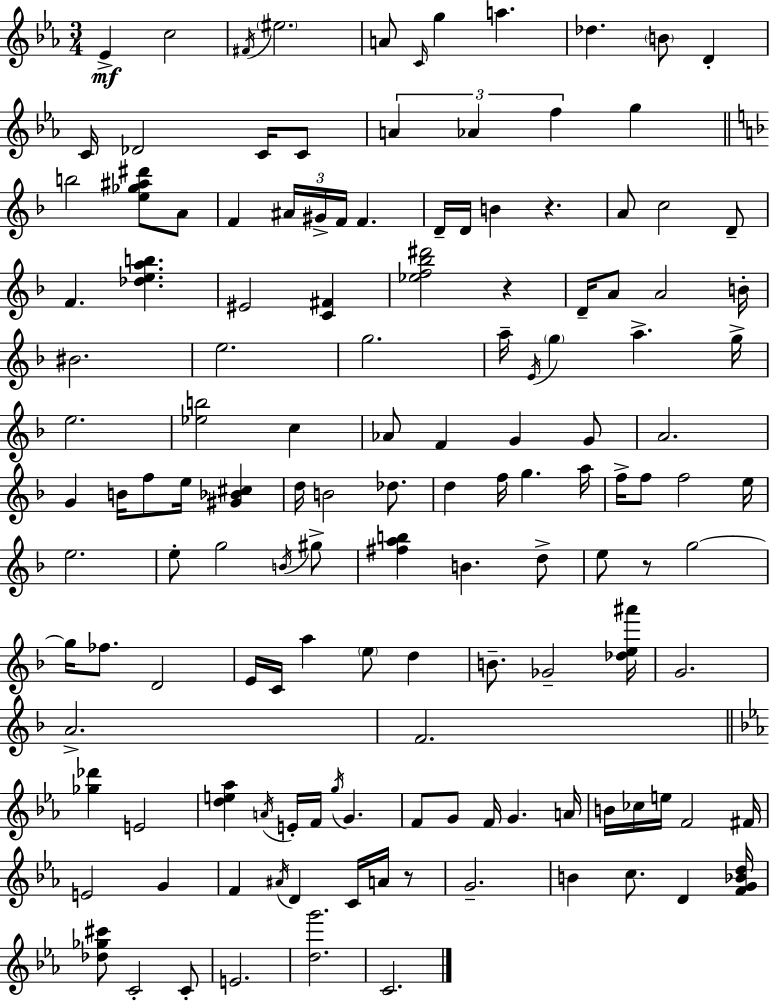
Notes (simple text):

Eb4/q C5/h {F#4/s} E#5/h. A4/e {C4/s} G5/q A5/q. Db5/q. B4/e D4/q C4/s Db4/h C4/s C4/e 3(A4/q Ab4/q F5/q) G5/q B5/h [E5,Gb5,A#5,D#6]/e A4/e F4/q 3(A#4/s G#4/s F4/s) F4/q. D4/s D4/s B4/q R/q. A4/e C5/h D4/e F4/q. [Db5,E5,A5,B5]/q. E#4/h [C4,F#4]/q [Eb5,F5,Bb5,D#6]/h R/q D4/s A4/e A4/h B4/s B#4/h. E5/h. G5/h. A5/s {E4/s} G5/q A5/q. G5/s E5/h. [Eb5,B5]/h C5/q Ab4/e F4/q G4/q G4/e A4/h. G4/q B4/s F5/e E5/s [G#4,Bb4,C#5]/q D5/s B4/h Db5/e. D5/q F5/s G5/q. A5/s F5/s F5/e F5/h E5/s E5/h. E5/e G5/h {B4/s} G#5/e [F#5,A5,B5]/q B4/q. D5/e E5/e R/e G5/h G5/s Fb5/e. D4/h E4/s C4/s A5/q E5/e D5/q B4/e. Gb4/h [Db5,E5,A#6]/s G4/h. A4/h. F4/h. [Gb5,Db6]/q E4/h [D5,E5,Ab5]/q {A4/s} E4/s F4/s {G5/s} G4/q. F4/e G4/e F4/s G4/q. A4/s B4/s Cb5/s E5/s F4/h F#4/s E4/h G4/q F4/q {A#4/s} D4/q C4/s A4/s R/e G4/h. B4/q C5/e. D4/q [F4,G4,Bb4,D5]/s [Db5,Gb5,C#6]/e C4/h C4/e E4/h. [D5,G6]/h. C4/h.